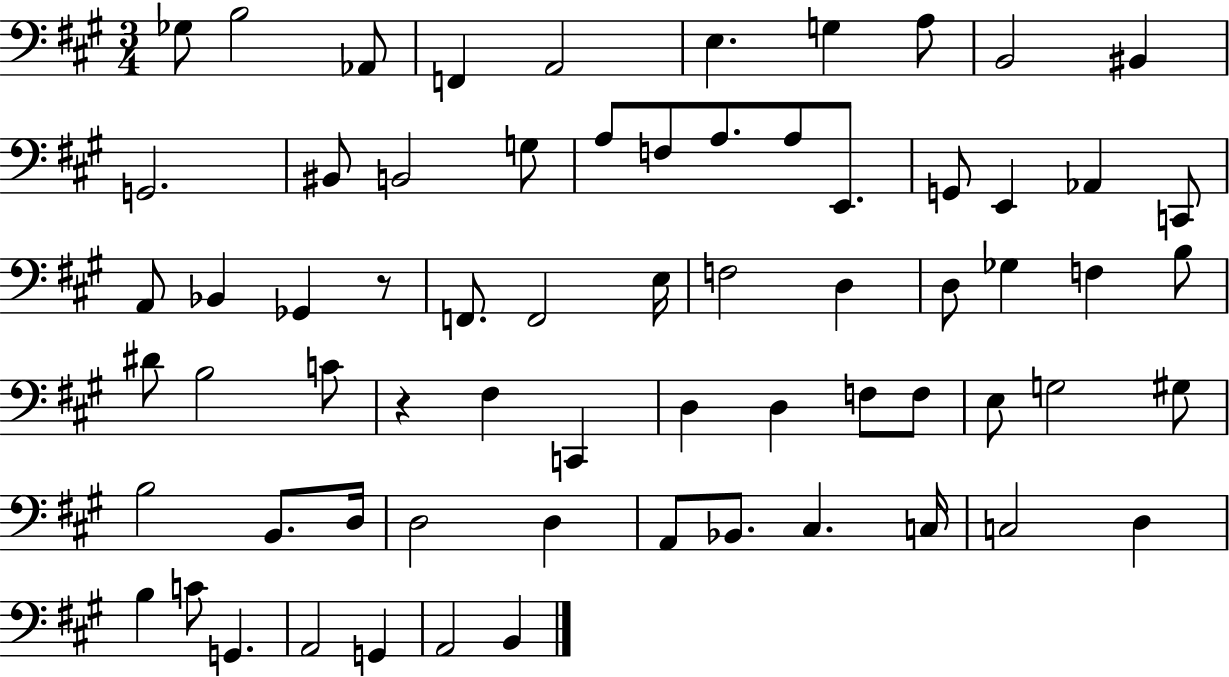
Gb3/e B3/h Ab2/e F2/q A2/h E3/q. G3/q A3/e B2/h B#2/q G2/h. B#2/e B2/h G3/e A3/e F3/e A3/e. A3/e E2/e. G2/e E2/q Ab2/q C2/e A2/e Bb2/q Gb2/q R/e F2/e. F2/h E3/s F3/h D3/q D3/e Gb3/q F3/q B3/e D#4/e B3/h C4/e R/q F#3/q C2/q D3/q D3/q F3/e F3/e E3/e G3/h G#3/e B3/h B2/e. D3/s D3/h D3/q A2/e Bb2/e. C#3/q. C3/s C3/h D3/q B3/q C4/e G2/q. A2/h G2/q A2/h B2/q